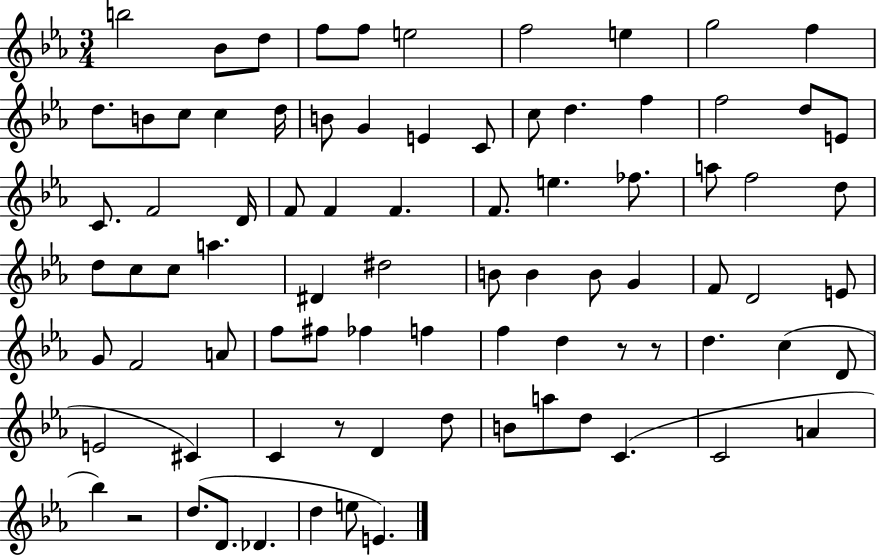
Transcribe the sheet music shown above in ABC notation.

X:1
T:
M:3/4
L:1/8
K:Eb
=b4 _B d | f f =e4 | f4 =e2 | g4 f2 |
d3/2 =B c c2 d/2 | =B G2 =E2 C | c d3 f2 | f4 d =E |
C3/2 F4 D/2 | F F2 F3 | F3/2 =e3 _f3/2 | =a f4 d |
d c c =a3 | ^D2 ^d4 | =B =B2 =B G2 | F D4 =E |
G F4 =A | f ^f _f2 =f2 | f2 d2 z z | d3 (c2 D |
=E4 ^C2) | C2 z D2 d | =B =a d (C3 | C4 =A2 |
b2) z4 | (d3/2 D3/2 _D3 | d2 =e =E3) |]